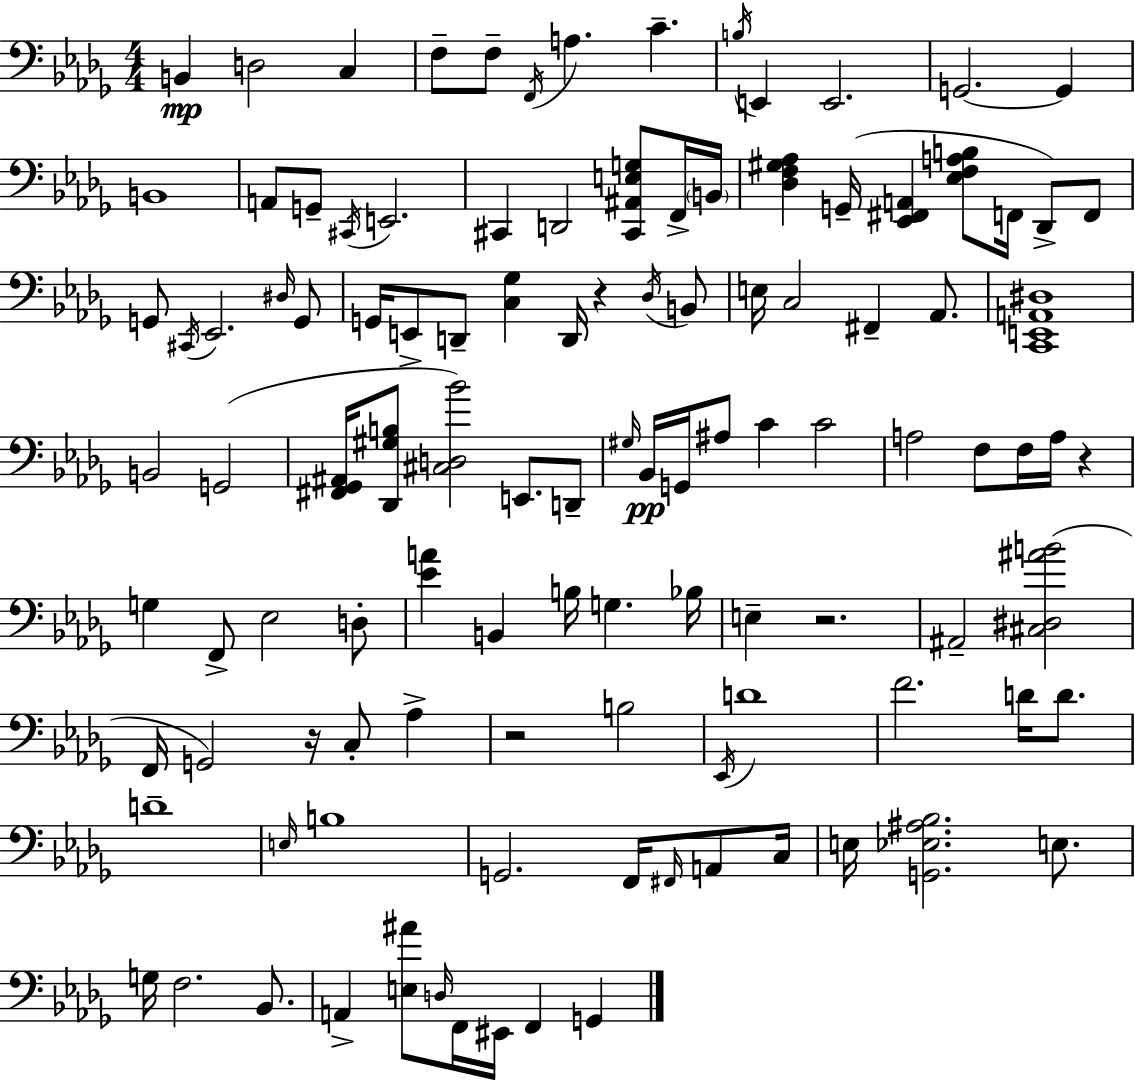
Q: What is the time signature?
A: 4/4